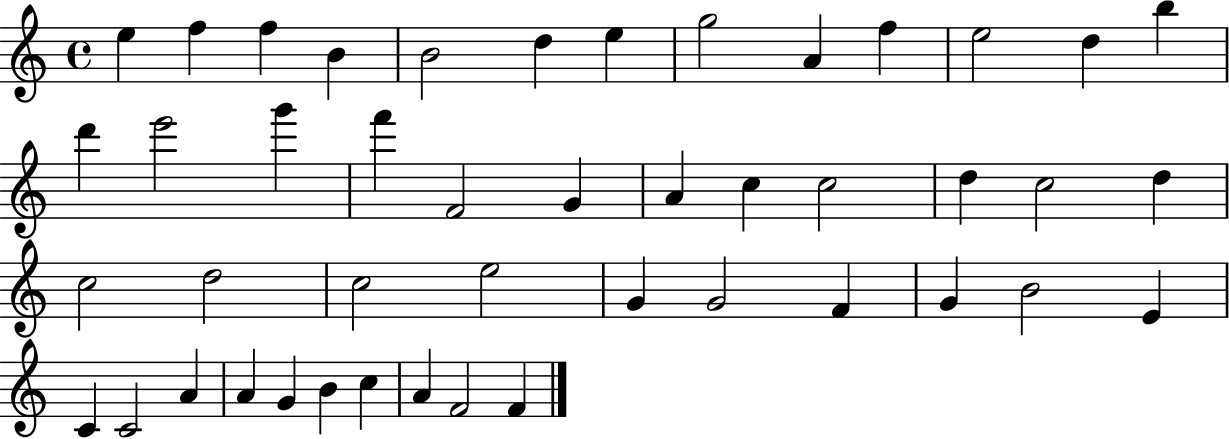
{
  \clef treble
  \time 4/4
  \defaultTimeSignature
  \key c \major
  e''4 f''4 f''4 b'4 | b'2 d''4 e''4 | g''2 a'4 f''4 | e''2 d''4 b''4 | \break d'''4 e'''2 g'''4 | f'''4 f'2 g'4 | a'4 c''4 c''2 | d''4 c''2 d''4 | \break c''2 d''2 | c''2 e''2 | g'4 g'2 f'4 | g'4 b'2 e'4 | \break c'4 c'2 a'4 | a'4 g'4 b'4 c''4 | a'4 f'2 f'4 | \bar "|."
}